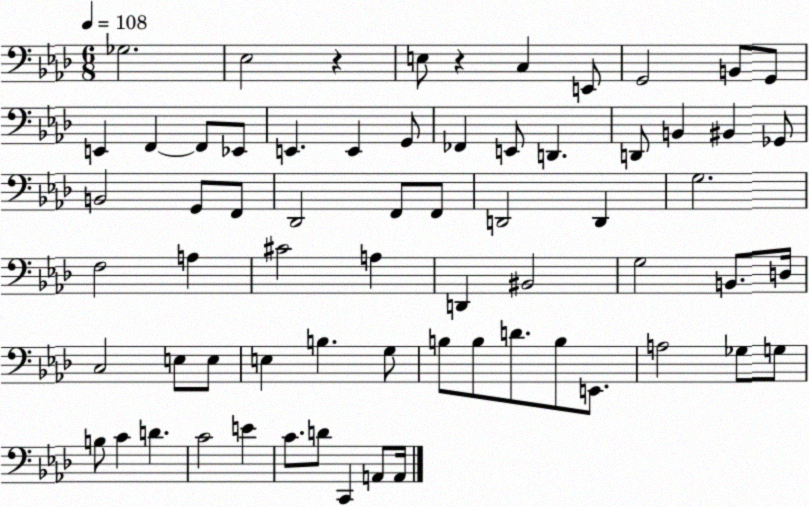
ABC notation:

X:1
T:
M:6/8
L:1/8
Q:1/4=108
K:Ab clef=bass
_G,6 | E,4 z2 | =E, z2 C,2 =E,, | G,,4 =B,, G,, |
=E,,2 F,,2- F,, _E,, | =E,,3 =E,,2 G,, | _F,,2 =E,, =D,,3 | =D,, =B,,2 ^B,,2 _G,, |
=B,,4 G,, F,, | D,,4 F,, F,, | =D,,4 =D,,2 | G,6 |
F,4 =A,2 | ^C4 =A,2 | =D,,2 ^B,,4 | G,4 =B,,3/2 =D,/2 |
C,4 =E, =E, | =E,2 =B,3 G, | =B, =B, =D3/2 =B, =E,,3/2 | =A,4 _G, =G, |
=B, C2 =D3 | C4 =E2 | C3/2 =D C,,2 =A,, =A,,/2 |]